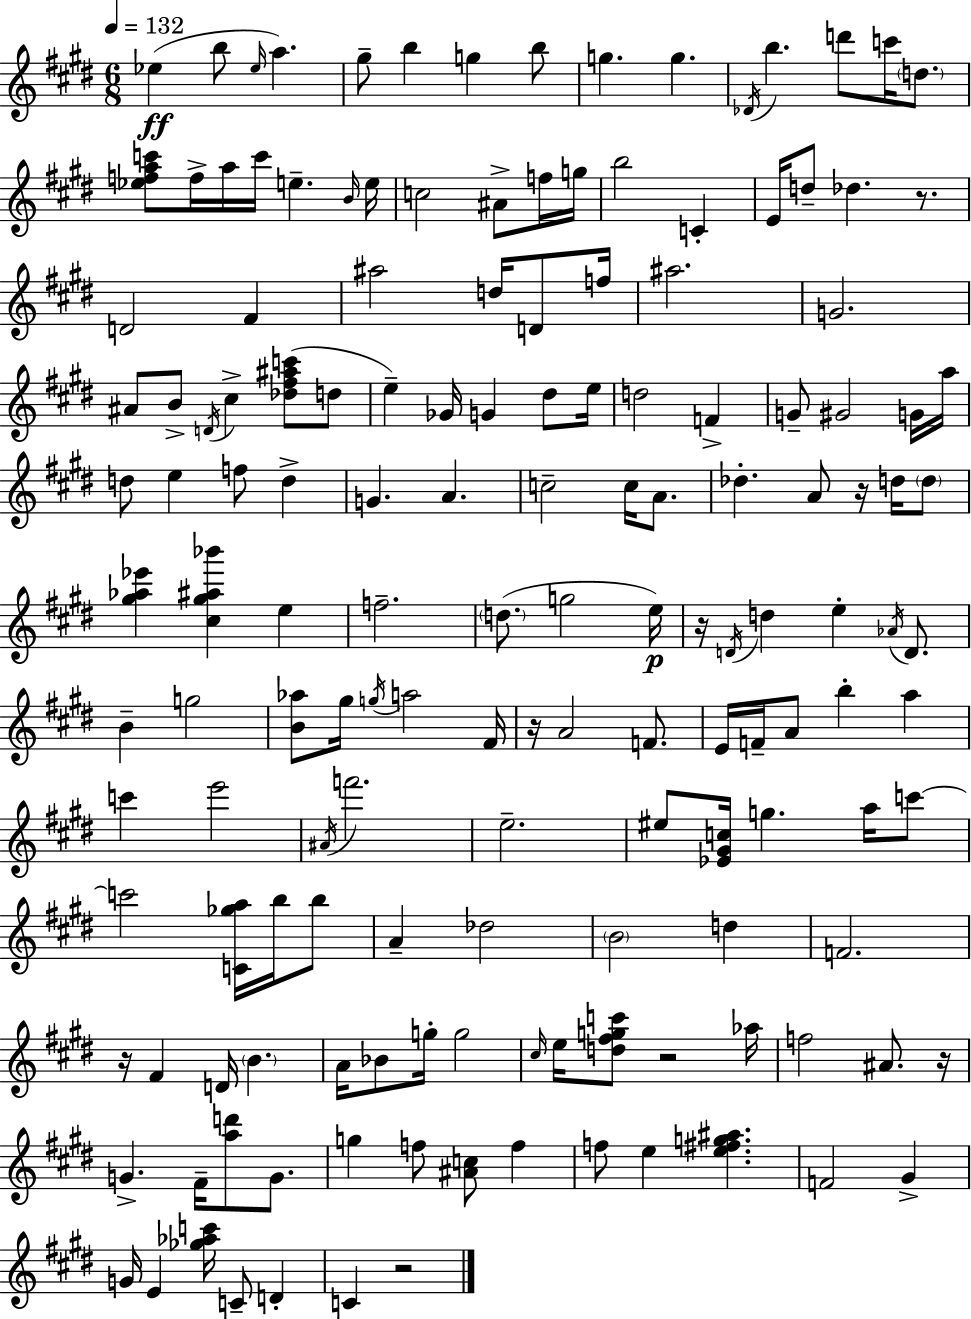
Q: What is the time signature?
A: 6/8